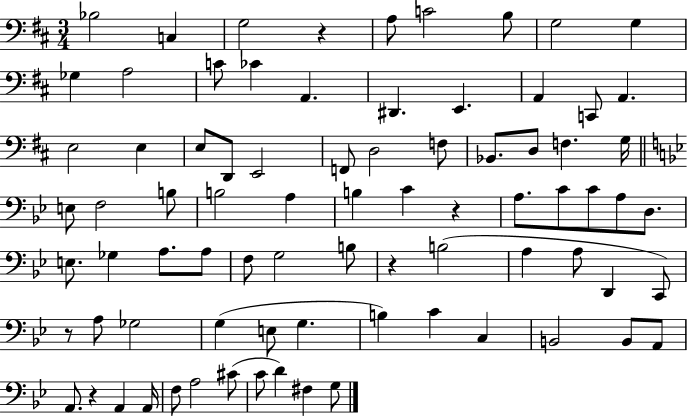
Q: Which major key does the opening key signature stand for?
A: D major